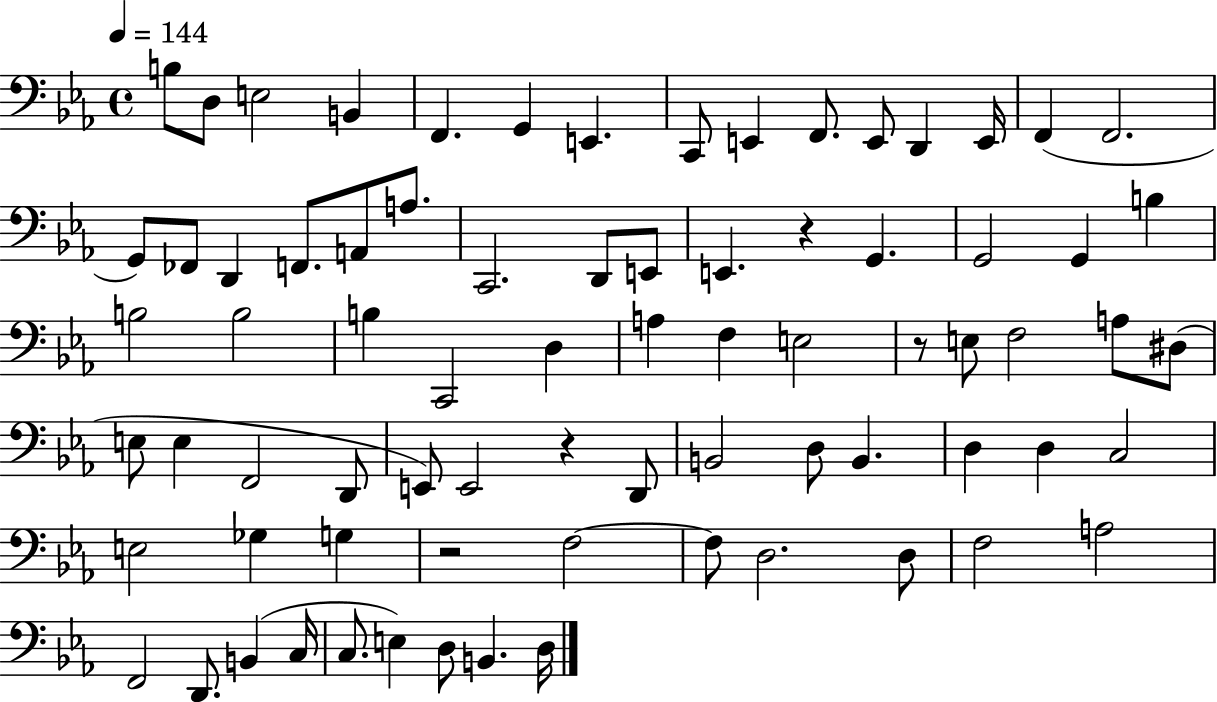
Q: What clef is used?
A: bass